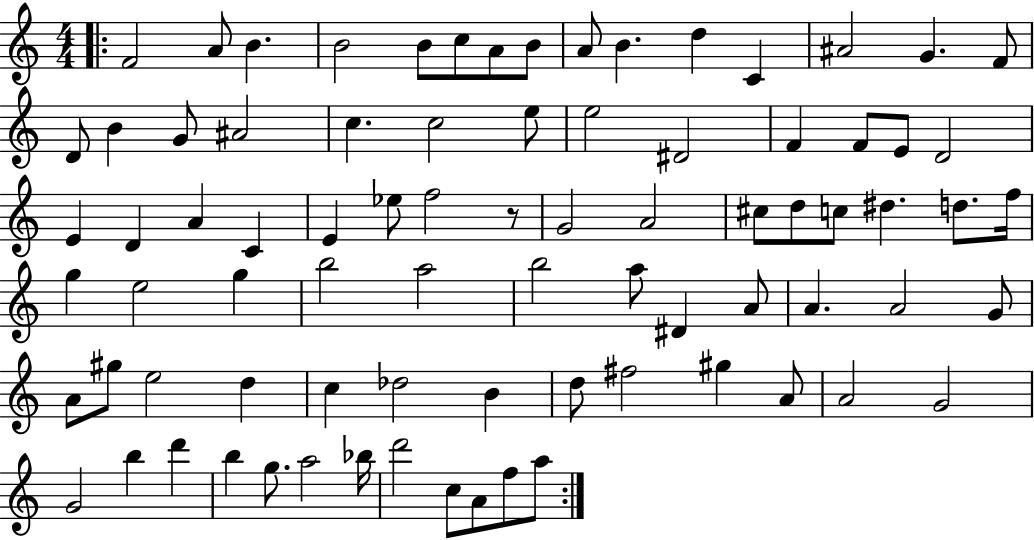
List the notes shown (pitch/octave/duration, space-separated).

F4/h A4/e B4/q. B4/h B4/e C5/e A4/e B4/e A4/e B4/q. D5/q C4/q A#4/h G4/q. F4/e D4/e B4/q G4/e A#4/h C5/q. C5/h E5/e E5/h D#4/h F4/q F4/e E4/e D4/h E4/q D4/q A4/q C4/q E4/q Eb5/e F5/h R/e G4/h A4/h C#5/e D5/e C5/e D#5/q. D5/e. F5/s G5/q E5/h G5/q B5/h A5/h B5/h A5/e D#4/q A4/e A4/q. A4/h G4/e A4/e G#5/e E5/h D5/q C5/q Db5/h B4/q D5/e F#5/h G#5/q A4/e A4/h G4/h G4/h B5/q D6/q B5/q G5/e. A5/h Bb5/s D6/h C5/e A4/e F5/e A5/e